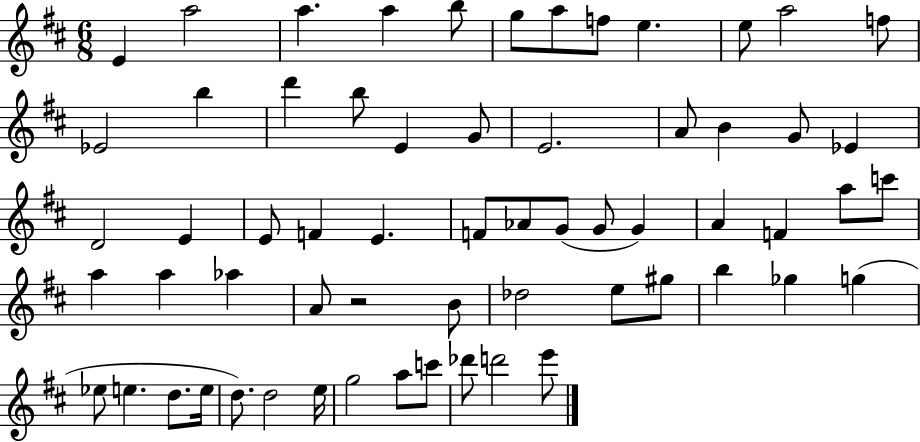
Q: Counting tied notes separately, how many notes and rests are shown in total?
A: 62